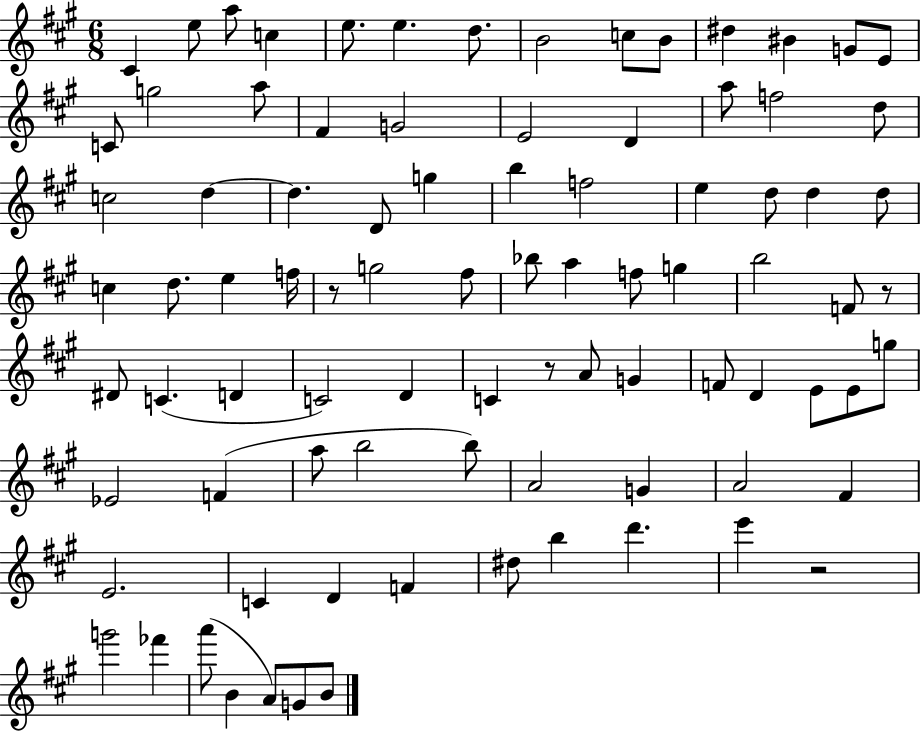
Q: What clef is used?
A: treble